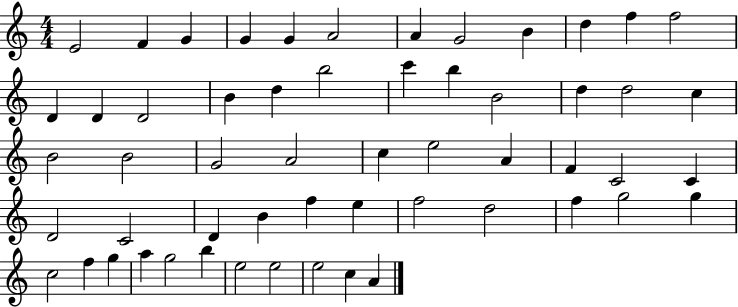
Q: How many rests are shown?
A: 0